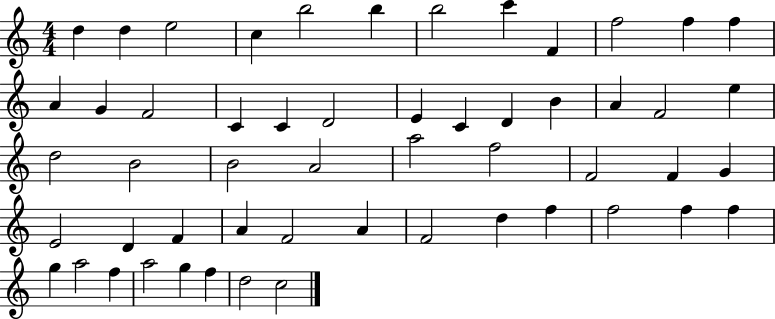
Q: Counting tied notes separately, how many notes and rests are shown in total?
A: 54